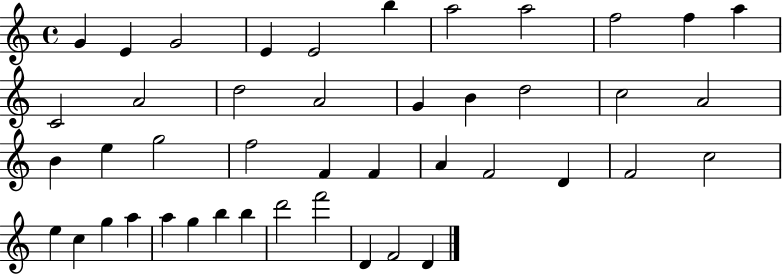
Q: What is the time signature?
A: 4/4